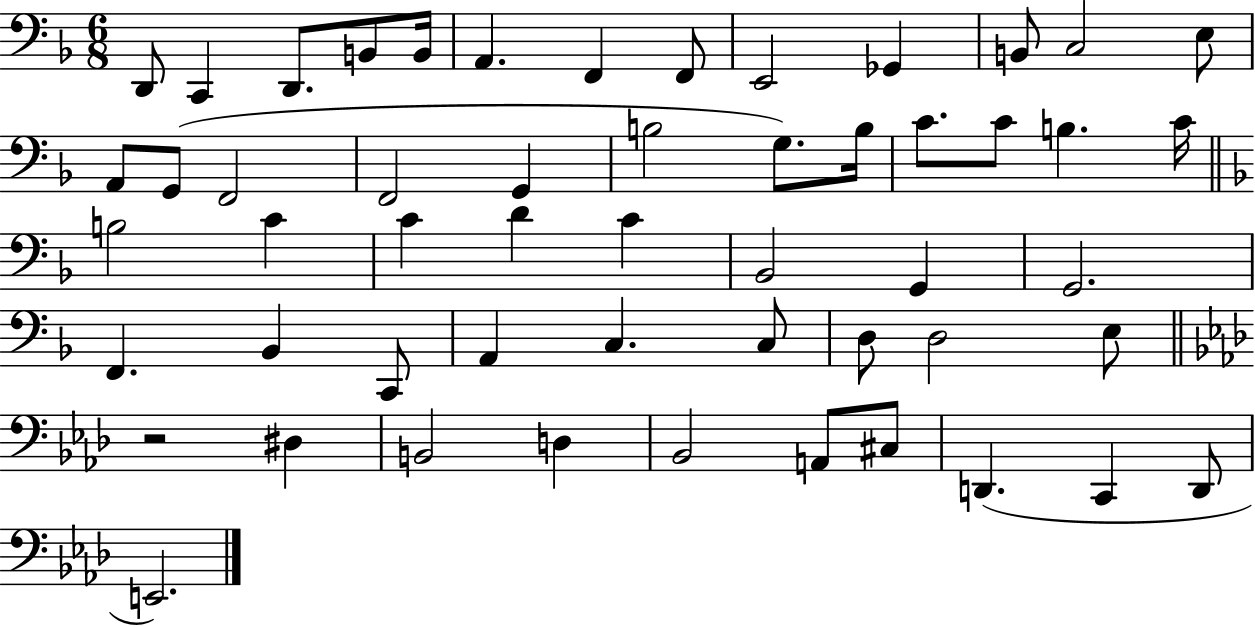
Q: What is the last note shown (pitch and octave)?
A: E2